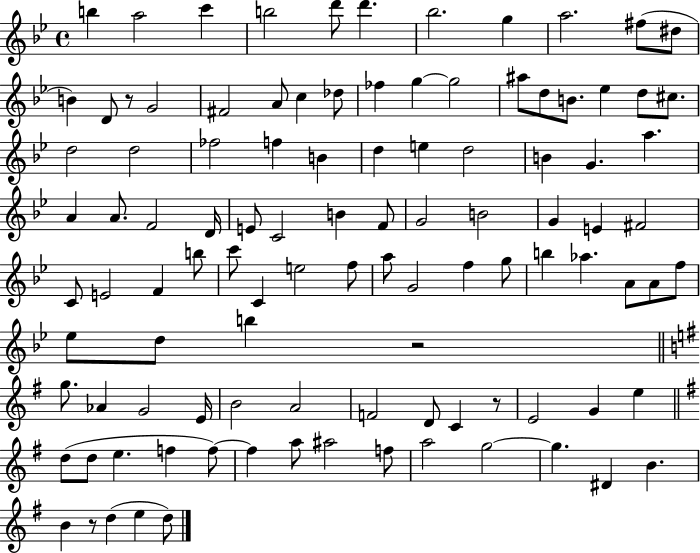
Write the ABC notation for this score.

X:1
T:
M:C
L:1/8
K:Bb
=b2 a4 c'2 | =b4 d' d'3 | b6 g2 | a6 (^f ^d |
=B2) D z G4 | ^F4 A c2 _d | _f2 g2- g4 | ^a d =B3/2 e2 d ^c3/2 |
d4 d4 | _f4 =f2 =B2 | d2 =e2 d4 | =B2 G3 a3 |
A2 A3/2 F4 D/2 | =E C4 =B2 F | G4 =B4 | G2 =E2 ^F4 |
C =E4 F2 =b | c' C2 =e4 f | a G4 f2 g | =b2 _a3 =A =A f |
e d =b2 z4 ||
K:Em
g3/2 _A2 G4 E/2 | B4 A4 | =F4 D C2 z | E4 G2 e2 ||
K:G
(d d e3 =f2 =f-) | =f2 a ^a4 =f | a4 g4- | g3 ^D2 B3 |
B2 z (d2 e2 d) |]